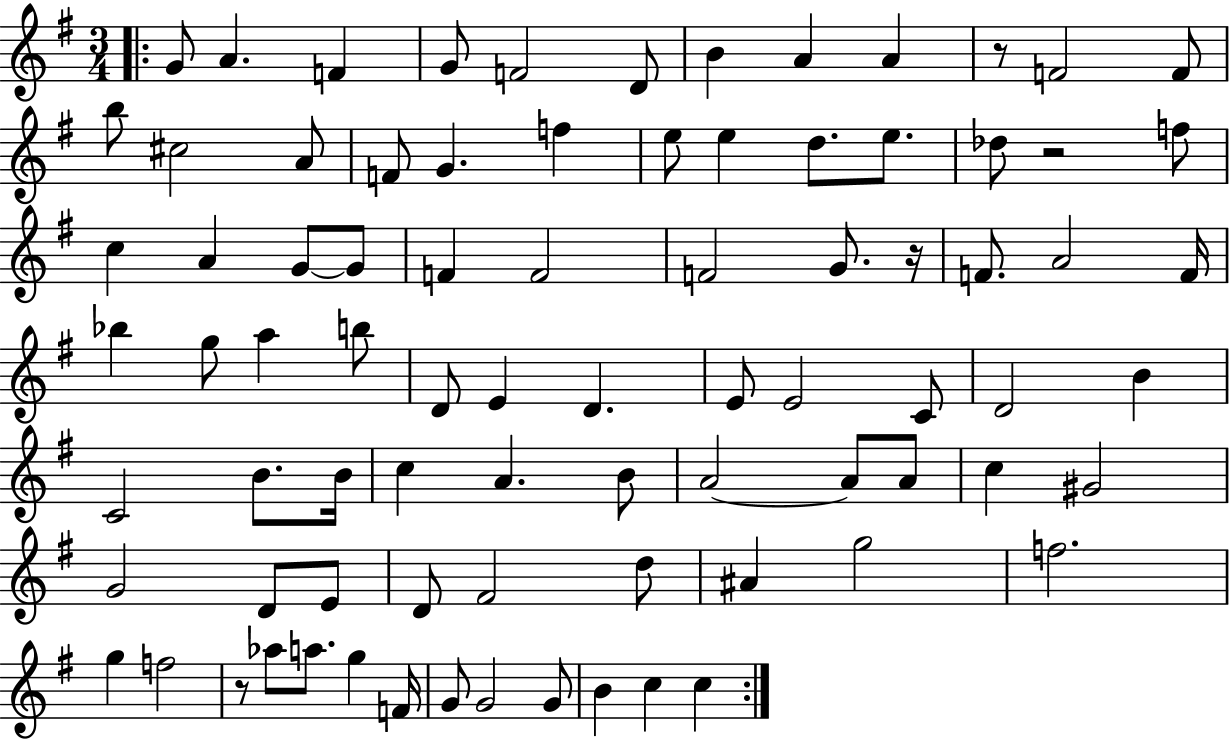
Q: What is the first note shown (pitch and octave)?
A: G4